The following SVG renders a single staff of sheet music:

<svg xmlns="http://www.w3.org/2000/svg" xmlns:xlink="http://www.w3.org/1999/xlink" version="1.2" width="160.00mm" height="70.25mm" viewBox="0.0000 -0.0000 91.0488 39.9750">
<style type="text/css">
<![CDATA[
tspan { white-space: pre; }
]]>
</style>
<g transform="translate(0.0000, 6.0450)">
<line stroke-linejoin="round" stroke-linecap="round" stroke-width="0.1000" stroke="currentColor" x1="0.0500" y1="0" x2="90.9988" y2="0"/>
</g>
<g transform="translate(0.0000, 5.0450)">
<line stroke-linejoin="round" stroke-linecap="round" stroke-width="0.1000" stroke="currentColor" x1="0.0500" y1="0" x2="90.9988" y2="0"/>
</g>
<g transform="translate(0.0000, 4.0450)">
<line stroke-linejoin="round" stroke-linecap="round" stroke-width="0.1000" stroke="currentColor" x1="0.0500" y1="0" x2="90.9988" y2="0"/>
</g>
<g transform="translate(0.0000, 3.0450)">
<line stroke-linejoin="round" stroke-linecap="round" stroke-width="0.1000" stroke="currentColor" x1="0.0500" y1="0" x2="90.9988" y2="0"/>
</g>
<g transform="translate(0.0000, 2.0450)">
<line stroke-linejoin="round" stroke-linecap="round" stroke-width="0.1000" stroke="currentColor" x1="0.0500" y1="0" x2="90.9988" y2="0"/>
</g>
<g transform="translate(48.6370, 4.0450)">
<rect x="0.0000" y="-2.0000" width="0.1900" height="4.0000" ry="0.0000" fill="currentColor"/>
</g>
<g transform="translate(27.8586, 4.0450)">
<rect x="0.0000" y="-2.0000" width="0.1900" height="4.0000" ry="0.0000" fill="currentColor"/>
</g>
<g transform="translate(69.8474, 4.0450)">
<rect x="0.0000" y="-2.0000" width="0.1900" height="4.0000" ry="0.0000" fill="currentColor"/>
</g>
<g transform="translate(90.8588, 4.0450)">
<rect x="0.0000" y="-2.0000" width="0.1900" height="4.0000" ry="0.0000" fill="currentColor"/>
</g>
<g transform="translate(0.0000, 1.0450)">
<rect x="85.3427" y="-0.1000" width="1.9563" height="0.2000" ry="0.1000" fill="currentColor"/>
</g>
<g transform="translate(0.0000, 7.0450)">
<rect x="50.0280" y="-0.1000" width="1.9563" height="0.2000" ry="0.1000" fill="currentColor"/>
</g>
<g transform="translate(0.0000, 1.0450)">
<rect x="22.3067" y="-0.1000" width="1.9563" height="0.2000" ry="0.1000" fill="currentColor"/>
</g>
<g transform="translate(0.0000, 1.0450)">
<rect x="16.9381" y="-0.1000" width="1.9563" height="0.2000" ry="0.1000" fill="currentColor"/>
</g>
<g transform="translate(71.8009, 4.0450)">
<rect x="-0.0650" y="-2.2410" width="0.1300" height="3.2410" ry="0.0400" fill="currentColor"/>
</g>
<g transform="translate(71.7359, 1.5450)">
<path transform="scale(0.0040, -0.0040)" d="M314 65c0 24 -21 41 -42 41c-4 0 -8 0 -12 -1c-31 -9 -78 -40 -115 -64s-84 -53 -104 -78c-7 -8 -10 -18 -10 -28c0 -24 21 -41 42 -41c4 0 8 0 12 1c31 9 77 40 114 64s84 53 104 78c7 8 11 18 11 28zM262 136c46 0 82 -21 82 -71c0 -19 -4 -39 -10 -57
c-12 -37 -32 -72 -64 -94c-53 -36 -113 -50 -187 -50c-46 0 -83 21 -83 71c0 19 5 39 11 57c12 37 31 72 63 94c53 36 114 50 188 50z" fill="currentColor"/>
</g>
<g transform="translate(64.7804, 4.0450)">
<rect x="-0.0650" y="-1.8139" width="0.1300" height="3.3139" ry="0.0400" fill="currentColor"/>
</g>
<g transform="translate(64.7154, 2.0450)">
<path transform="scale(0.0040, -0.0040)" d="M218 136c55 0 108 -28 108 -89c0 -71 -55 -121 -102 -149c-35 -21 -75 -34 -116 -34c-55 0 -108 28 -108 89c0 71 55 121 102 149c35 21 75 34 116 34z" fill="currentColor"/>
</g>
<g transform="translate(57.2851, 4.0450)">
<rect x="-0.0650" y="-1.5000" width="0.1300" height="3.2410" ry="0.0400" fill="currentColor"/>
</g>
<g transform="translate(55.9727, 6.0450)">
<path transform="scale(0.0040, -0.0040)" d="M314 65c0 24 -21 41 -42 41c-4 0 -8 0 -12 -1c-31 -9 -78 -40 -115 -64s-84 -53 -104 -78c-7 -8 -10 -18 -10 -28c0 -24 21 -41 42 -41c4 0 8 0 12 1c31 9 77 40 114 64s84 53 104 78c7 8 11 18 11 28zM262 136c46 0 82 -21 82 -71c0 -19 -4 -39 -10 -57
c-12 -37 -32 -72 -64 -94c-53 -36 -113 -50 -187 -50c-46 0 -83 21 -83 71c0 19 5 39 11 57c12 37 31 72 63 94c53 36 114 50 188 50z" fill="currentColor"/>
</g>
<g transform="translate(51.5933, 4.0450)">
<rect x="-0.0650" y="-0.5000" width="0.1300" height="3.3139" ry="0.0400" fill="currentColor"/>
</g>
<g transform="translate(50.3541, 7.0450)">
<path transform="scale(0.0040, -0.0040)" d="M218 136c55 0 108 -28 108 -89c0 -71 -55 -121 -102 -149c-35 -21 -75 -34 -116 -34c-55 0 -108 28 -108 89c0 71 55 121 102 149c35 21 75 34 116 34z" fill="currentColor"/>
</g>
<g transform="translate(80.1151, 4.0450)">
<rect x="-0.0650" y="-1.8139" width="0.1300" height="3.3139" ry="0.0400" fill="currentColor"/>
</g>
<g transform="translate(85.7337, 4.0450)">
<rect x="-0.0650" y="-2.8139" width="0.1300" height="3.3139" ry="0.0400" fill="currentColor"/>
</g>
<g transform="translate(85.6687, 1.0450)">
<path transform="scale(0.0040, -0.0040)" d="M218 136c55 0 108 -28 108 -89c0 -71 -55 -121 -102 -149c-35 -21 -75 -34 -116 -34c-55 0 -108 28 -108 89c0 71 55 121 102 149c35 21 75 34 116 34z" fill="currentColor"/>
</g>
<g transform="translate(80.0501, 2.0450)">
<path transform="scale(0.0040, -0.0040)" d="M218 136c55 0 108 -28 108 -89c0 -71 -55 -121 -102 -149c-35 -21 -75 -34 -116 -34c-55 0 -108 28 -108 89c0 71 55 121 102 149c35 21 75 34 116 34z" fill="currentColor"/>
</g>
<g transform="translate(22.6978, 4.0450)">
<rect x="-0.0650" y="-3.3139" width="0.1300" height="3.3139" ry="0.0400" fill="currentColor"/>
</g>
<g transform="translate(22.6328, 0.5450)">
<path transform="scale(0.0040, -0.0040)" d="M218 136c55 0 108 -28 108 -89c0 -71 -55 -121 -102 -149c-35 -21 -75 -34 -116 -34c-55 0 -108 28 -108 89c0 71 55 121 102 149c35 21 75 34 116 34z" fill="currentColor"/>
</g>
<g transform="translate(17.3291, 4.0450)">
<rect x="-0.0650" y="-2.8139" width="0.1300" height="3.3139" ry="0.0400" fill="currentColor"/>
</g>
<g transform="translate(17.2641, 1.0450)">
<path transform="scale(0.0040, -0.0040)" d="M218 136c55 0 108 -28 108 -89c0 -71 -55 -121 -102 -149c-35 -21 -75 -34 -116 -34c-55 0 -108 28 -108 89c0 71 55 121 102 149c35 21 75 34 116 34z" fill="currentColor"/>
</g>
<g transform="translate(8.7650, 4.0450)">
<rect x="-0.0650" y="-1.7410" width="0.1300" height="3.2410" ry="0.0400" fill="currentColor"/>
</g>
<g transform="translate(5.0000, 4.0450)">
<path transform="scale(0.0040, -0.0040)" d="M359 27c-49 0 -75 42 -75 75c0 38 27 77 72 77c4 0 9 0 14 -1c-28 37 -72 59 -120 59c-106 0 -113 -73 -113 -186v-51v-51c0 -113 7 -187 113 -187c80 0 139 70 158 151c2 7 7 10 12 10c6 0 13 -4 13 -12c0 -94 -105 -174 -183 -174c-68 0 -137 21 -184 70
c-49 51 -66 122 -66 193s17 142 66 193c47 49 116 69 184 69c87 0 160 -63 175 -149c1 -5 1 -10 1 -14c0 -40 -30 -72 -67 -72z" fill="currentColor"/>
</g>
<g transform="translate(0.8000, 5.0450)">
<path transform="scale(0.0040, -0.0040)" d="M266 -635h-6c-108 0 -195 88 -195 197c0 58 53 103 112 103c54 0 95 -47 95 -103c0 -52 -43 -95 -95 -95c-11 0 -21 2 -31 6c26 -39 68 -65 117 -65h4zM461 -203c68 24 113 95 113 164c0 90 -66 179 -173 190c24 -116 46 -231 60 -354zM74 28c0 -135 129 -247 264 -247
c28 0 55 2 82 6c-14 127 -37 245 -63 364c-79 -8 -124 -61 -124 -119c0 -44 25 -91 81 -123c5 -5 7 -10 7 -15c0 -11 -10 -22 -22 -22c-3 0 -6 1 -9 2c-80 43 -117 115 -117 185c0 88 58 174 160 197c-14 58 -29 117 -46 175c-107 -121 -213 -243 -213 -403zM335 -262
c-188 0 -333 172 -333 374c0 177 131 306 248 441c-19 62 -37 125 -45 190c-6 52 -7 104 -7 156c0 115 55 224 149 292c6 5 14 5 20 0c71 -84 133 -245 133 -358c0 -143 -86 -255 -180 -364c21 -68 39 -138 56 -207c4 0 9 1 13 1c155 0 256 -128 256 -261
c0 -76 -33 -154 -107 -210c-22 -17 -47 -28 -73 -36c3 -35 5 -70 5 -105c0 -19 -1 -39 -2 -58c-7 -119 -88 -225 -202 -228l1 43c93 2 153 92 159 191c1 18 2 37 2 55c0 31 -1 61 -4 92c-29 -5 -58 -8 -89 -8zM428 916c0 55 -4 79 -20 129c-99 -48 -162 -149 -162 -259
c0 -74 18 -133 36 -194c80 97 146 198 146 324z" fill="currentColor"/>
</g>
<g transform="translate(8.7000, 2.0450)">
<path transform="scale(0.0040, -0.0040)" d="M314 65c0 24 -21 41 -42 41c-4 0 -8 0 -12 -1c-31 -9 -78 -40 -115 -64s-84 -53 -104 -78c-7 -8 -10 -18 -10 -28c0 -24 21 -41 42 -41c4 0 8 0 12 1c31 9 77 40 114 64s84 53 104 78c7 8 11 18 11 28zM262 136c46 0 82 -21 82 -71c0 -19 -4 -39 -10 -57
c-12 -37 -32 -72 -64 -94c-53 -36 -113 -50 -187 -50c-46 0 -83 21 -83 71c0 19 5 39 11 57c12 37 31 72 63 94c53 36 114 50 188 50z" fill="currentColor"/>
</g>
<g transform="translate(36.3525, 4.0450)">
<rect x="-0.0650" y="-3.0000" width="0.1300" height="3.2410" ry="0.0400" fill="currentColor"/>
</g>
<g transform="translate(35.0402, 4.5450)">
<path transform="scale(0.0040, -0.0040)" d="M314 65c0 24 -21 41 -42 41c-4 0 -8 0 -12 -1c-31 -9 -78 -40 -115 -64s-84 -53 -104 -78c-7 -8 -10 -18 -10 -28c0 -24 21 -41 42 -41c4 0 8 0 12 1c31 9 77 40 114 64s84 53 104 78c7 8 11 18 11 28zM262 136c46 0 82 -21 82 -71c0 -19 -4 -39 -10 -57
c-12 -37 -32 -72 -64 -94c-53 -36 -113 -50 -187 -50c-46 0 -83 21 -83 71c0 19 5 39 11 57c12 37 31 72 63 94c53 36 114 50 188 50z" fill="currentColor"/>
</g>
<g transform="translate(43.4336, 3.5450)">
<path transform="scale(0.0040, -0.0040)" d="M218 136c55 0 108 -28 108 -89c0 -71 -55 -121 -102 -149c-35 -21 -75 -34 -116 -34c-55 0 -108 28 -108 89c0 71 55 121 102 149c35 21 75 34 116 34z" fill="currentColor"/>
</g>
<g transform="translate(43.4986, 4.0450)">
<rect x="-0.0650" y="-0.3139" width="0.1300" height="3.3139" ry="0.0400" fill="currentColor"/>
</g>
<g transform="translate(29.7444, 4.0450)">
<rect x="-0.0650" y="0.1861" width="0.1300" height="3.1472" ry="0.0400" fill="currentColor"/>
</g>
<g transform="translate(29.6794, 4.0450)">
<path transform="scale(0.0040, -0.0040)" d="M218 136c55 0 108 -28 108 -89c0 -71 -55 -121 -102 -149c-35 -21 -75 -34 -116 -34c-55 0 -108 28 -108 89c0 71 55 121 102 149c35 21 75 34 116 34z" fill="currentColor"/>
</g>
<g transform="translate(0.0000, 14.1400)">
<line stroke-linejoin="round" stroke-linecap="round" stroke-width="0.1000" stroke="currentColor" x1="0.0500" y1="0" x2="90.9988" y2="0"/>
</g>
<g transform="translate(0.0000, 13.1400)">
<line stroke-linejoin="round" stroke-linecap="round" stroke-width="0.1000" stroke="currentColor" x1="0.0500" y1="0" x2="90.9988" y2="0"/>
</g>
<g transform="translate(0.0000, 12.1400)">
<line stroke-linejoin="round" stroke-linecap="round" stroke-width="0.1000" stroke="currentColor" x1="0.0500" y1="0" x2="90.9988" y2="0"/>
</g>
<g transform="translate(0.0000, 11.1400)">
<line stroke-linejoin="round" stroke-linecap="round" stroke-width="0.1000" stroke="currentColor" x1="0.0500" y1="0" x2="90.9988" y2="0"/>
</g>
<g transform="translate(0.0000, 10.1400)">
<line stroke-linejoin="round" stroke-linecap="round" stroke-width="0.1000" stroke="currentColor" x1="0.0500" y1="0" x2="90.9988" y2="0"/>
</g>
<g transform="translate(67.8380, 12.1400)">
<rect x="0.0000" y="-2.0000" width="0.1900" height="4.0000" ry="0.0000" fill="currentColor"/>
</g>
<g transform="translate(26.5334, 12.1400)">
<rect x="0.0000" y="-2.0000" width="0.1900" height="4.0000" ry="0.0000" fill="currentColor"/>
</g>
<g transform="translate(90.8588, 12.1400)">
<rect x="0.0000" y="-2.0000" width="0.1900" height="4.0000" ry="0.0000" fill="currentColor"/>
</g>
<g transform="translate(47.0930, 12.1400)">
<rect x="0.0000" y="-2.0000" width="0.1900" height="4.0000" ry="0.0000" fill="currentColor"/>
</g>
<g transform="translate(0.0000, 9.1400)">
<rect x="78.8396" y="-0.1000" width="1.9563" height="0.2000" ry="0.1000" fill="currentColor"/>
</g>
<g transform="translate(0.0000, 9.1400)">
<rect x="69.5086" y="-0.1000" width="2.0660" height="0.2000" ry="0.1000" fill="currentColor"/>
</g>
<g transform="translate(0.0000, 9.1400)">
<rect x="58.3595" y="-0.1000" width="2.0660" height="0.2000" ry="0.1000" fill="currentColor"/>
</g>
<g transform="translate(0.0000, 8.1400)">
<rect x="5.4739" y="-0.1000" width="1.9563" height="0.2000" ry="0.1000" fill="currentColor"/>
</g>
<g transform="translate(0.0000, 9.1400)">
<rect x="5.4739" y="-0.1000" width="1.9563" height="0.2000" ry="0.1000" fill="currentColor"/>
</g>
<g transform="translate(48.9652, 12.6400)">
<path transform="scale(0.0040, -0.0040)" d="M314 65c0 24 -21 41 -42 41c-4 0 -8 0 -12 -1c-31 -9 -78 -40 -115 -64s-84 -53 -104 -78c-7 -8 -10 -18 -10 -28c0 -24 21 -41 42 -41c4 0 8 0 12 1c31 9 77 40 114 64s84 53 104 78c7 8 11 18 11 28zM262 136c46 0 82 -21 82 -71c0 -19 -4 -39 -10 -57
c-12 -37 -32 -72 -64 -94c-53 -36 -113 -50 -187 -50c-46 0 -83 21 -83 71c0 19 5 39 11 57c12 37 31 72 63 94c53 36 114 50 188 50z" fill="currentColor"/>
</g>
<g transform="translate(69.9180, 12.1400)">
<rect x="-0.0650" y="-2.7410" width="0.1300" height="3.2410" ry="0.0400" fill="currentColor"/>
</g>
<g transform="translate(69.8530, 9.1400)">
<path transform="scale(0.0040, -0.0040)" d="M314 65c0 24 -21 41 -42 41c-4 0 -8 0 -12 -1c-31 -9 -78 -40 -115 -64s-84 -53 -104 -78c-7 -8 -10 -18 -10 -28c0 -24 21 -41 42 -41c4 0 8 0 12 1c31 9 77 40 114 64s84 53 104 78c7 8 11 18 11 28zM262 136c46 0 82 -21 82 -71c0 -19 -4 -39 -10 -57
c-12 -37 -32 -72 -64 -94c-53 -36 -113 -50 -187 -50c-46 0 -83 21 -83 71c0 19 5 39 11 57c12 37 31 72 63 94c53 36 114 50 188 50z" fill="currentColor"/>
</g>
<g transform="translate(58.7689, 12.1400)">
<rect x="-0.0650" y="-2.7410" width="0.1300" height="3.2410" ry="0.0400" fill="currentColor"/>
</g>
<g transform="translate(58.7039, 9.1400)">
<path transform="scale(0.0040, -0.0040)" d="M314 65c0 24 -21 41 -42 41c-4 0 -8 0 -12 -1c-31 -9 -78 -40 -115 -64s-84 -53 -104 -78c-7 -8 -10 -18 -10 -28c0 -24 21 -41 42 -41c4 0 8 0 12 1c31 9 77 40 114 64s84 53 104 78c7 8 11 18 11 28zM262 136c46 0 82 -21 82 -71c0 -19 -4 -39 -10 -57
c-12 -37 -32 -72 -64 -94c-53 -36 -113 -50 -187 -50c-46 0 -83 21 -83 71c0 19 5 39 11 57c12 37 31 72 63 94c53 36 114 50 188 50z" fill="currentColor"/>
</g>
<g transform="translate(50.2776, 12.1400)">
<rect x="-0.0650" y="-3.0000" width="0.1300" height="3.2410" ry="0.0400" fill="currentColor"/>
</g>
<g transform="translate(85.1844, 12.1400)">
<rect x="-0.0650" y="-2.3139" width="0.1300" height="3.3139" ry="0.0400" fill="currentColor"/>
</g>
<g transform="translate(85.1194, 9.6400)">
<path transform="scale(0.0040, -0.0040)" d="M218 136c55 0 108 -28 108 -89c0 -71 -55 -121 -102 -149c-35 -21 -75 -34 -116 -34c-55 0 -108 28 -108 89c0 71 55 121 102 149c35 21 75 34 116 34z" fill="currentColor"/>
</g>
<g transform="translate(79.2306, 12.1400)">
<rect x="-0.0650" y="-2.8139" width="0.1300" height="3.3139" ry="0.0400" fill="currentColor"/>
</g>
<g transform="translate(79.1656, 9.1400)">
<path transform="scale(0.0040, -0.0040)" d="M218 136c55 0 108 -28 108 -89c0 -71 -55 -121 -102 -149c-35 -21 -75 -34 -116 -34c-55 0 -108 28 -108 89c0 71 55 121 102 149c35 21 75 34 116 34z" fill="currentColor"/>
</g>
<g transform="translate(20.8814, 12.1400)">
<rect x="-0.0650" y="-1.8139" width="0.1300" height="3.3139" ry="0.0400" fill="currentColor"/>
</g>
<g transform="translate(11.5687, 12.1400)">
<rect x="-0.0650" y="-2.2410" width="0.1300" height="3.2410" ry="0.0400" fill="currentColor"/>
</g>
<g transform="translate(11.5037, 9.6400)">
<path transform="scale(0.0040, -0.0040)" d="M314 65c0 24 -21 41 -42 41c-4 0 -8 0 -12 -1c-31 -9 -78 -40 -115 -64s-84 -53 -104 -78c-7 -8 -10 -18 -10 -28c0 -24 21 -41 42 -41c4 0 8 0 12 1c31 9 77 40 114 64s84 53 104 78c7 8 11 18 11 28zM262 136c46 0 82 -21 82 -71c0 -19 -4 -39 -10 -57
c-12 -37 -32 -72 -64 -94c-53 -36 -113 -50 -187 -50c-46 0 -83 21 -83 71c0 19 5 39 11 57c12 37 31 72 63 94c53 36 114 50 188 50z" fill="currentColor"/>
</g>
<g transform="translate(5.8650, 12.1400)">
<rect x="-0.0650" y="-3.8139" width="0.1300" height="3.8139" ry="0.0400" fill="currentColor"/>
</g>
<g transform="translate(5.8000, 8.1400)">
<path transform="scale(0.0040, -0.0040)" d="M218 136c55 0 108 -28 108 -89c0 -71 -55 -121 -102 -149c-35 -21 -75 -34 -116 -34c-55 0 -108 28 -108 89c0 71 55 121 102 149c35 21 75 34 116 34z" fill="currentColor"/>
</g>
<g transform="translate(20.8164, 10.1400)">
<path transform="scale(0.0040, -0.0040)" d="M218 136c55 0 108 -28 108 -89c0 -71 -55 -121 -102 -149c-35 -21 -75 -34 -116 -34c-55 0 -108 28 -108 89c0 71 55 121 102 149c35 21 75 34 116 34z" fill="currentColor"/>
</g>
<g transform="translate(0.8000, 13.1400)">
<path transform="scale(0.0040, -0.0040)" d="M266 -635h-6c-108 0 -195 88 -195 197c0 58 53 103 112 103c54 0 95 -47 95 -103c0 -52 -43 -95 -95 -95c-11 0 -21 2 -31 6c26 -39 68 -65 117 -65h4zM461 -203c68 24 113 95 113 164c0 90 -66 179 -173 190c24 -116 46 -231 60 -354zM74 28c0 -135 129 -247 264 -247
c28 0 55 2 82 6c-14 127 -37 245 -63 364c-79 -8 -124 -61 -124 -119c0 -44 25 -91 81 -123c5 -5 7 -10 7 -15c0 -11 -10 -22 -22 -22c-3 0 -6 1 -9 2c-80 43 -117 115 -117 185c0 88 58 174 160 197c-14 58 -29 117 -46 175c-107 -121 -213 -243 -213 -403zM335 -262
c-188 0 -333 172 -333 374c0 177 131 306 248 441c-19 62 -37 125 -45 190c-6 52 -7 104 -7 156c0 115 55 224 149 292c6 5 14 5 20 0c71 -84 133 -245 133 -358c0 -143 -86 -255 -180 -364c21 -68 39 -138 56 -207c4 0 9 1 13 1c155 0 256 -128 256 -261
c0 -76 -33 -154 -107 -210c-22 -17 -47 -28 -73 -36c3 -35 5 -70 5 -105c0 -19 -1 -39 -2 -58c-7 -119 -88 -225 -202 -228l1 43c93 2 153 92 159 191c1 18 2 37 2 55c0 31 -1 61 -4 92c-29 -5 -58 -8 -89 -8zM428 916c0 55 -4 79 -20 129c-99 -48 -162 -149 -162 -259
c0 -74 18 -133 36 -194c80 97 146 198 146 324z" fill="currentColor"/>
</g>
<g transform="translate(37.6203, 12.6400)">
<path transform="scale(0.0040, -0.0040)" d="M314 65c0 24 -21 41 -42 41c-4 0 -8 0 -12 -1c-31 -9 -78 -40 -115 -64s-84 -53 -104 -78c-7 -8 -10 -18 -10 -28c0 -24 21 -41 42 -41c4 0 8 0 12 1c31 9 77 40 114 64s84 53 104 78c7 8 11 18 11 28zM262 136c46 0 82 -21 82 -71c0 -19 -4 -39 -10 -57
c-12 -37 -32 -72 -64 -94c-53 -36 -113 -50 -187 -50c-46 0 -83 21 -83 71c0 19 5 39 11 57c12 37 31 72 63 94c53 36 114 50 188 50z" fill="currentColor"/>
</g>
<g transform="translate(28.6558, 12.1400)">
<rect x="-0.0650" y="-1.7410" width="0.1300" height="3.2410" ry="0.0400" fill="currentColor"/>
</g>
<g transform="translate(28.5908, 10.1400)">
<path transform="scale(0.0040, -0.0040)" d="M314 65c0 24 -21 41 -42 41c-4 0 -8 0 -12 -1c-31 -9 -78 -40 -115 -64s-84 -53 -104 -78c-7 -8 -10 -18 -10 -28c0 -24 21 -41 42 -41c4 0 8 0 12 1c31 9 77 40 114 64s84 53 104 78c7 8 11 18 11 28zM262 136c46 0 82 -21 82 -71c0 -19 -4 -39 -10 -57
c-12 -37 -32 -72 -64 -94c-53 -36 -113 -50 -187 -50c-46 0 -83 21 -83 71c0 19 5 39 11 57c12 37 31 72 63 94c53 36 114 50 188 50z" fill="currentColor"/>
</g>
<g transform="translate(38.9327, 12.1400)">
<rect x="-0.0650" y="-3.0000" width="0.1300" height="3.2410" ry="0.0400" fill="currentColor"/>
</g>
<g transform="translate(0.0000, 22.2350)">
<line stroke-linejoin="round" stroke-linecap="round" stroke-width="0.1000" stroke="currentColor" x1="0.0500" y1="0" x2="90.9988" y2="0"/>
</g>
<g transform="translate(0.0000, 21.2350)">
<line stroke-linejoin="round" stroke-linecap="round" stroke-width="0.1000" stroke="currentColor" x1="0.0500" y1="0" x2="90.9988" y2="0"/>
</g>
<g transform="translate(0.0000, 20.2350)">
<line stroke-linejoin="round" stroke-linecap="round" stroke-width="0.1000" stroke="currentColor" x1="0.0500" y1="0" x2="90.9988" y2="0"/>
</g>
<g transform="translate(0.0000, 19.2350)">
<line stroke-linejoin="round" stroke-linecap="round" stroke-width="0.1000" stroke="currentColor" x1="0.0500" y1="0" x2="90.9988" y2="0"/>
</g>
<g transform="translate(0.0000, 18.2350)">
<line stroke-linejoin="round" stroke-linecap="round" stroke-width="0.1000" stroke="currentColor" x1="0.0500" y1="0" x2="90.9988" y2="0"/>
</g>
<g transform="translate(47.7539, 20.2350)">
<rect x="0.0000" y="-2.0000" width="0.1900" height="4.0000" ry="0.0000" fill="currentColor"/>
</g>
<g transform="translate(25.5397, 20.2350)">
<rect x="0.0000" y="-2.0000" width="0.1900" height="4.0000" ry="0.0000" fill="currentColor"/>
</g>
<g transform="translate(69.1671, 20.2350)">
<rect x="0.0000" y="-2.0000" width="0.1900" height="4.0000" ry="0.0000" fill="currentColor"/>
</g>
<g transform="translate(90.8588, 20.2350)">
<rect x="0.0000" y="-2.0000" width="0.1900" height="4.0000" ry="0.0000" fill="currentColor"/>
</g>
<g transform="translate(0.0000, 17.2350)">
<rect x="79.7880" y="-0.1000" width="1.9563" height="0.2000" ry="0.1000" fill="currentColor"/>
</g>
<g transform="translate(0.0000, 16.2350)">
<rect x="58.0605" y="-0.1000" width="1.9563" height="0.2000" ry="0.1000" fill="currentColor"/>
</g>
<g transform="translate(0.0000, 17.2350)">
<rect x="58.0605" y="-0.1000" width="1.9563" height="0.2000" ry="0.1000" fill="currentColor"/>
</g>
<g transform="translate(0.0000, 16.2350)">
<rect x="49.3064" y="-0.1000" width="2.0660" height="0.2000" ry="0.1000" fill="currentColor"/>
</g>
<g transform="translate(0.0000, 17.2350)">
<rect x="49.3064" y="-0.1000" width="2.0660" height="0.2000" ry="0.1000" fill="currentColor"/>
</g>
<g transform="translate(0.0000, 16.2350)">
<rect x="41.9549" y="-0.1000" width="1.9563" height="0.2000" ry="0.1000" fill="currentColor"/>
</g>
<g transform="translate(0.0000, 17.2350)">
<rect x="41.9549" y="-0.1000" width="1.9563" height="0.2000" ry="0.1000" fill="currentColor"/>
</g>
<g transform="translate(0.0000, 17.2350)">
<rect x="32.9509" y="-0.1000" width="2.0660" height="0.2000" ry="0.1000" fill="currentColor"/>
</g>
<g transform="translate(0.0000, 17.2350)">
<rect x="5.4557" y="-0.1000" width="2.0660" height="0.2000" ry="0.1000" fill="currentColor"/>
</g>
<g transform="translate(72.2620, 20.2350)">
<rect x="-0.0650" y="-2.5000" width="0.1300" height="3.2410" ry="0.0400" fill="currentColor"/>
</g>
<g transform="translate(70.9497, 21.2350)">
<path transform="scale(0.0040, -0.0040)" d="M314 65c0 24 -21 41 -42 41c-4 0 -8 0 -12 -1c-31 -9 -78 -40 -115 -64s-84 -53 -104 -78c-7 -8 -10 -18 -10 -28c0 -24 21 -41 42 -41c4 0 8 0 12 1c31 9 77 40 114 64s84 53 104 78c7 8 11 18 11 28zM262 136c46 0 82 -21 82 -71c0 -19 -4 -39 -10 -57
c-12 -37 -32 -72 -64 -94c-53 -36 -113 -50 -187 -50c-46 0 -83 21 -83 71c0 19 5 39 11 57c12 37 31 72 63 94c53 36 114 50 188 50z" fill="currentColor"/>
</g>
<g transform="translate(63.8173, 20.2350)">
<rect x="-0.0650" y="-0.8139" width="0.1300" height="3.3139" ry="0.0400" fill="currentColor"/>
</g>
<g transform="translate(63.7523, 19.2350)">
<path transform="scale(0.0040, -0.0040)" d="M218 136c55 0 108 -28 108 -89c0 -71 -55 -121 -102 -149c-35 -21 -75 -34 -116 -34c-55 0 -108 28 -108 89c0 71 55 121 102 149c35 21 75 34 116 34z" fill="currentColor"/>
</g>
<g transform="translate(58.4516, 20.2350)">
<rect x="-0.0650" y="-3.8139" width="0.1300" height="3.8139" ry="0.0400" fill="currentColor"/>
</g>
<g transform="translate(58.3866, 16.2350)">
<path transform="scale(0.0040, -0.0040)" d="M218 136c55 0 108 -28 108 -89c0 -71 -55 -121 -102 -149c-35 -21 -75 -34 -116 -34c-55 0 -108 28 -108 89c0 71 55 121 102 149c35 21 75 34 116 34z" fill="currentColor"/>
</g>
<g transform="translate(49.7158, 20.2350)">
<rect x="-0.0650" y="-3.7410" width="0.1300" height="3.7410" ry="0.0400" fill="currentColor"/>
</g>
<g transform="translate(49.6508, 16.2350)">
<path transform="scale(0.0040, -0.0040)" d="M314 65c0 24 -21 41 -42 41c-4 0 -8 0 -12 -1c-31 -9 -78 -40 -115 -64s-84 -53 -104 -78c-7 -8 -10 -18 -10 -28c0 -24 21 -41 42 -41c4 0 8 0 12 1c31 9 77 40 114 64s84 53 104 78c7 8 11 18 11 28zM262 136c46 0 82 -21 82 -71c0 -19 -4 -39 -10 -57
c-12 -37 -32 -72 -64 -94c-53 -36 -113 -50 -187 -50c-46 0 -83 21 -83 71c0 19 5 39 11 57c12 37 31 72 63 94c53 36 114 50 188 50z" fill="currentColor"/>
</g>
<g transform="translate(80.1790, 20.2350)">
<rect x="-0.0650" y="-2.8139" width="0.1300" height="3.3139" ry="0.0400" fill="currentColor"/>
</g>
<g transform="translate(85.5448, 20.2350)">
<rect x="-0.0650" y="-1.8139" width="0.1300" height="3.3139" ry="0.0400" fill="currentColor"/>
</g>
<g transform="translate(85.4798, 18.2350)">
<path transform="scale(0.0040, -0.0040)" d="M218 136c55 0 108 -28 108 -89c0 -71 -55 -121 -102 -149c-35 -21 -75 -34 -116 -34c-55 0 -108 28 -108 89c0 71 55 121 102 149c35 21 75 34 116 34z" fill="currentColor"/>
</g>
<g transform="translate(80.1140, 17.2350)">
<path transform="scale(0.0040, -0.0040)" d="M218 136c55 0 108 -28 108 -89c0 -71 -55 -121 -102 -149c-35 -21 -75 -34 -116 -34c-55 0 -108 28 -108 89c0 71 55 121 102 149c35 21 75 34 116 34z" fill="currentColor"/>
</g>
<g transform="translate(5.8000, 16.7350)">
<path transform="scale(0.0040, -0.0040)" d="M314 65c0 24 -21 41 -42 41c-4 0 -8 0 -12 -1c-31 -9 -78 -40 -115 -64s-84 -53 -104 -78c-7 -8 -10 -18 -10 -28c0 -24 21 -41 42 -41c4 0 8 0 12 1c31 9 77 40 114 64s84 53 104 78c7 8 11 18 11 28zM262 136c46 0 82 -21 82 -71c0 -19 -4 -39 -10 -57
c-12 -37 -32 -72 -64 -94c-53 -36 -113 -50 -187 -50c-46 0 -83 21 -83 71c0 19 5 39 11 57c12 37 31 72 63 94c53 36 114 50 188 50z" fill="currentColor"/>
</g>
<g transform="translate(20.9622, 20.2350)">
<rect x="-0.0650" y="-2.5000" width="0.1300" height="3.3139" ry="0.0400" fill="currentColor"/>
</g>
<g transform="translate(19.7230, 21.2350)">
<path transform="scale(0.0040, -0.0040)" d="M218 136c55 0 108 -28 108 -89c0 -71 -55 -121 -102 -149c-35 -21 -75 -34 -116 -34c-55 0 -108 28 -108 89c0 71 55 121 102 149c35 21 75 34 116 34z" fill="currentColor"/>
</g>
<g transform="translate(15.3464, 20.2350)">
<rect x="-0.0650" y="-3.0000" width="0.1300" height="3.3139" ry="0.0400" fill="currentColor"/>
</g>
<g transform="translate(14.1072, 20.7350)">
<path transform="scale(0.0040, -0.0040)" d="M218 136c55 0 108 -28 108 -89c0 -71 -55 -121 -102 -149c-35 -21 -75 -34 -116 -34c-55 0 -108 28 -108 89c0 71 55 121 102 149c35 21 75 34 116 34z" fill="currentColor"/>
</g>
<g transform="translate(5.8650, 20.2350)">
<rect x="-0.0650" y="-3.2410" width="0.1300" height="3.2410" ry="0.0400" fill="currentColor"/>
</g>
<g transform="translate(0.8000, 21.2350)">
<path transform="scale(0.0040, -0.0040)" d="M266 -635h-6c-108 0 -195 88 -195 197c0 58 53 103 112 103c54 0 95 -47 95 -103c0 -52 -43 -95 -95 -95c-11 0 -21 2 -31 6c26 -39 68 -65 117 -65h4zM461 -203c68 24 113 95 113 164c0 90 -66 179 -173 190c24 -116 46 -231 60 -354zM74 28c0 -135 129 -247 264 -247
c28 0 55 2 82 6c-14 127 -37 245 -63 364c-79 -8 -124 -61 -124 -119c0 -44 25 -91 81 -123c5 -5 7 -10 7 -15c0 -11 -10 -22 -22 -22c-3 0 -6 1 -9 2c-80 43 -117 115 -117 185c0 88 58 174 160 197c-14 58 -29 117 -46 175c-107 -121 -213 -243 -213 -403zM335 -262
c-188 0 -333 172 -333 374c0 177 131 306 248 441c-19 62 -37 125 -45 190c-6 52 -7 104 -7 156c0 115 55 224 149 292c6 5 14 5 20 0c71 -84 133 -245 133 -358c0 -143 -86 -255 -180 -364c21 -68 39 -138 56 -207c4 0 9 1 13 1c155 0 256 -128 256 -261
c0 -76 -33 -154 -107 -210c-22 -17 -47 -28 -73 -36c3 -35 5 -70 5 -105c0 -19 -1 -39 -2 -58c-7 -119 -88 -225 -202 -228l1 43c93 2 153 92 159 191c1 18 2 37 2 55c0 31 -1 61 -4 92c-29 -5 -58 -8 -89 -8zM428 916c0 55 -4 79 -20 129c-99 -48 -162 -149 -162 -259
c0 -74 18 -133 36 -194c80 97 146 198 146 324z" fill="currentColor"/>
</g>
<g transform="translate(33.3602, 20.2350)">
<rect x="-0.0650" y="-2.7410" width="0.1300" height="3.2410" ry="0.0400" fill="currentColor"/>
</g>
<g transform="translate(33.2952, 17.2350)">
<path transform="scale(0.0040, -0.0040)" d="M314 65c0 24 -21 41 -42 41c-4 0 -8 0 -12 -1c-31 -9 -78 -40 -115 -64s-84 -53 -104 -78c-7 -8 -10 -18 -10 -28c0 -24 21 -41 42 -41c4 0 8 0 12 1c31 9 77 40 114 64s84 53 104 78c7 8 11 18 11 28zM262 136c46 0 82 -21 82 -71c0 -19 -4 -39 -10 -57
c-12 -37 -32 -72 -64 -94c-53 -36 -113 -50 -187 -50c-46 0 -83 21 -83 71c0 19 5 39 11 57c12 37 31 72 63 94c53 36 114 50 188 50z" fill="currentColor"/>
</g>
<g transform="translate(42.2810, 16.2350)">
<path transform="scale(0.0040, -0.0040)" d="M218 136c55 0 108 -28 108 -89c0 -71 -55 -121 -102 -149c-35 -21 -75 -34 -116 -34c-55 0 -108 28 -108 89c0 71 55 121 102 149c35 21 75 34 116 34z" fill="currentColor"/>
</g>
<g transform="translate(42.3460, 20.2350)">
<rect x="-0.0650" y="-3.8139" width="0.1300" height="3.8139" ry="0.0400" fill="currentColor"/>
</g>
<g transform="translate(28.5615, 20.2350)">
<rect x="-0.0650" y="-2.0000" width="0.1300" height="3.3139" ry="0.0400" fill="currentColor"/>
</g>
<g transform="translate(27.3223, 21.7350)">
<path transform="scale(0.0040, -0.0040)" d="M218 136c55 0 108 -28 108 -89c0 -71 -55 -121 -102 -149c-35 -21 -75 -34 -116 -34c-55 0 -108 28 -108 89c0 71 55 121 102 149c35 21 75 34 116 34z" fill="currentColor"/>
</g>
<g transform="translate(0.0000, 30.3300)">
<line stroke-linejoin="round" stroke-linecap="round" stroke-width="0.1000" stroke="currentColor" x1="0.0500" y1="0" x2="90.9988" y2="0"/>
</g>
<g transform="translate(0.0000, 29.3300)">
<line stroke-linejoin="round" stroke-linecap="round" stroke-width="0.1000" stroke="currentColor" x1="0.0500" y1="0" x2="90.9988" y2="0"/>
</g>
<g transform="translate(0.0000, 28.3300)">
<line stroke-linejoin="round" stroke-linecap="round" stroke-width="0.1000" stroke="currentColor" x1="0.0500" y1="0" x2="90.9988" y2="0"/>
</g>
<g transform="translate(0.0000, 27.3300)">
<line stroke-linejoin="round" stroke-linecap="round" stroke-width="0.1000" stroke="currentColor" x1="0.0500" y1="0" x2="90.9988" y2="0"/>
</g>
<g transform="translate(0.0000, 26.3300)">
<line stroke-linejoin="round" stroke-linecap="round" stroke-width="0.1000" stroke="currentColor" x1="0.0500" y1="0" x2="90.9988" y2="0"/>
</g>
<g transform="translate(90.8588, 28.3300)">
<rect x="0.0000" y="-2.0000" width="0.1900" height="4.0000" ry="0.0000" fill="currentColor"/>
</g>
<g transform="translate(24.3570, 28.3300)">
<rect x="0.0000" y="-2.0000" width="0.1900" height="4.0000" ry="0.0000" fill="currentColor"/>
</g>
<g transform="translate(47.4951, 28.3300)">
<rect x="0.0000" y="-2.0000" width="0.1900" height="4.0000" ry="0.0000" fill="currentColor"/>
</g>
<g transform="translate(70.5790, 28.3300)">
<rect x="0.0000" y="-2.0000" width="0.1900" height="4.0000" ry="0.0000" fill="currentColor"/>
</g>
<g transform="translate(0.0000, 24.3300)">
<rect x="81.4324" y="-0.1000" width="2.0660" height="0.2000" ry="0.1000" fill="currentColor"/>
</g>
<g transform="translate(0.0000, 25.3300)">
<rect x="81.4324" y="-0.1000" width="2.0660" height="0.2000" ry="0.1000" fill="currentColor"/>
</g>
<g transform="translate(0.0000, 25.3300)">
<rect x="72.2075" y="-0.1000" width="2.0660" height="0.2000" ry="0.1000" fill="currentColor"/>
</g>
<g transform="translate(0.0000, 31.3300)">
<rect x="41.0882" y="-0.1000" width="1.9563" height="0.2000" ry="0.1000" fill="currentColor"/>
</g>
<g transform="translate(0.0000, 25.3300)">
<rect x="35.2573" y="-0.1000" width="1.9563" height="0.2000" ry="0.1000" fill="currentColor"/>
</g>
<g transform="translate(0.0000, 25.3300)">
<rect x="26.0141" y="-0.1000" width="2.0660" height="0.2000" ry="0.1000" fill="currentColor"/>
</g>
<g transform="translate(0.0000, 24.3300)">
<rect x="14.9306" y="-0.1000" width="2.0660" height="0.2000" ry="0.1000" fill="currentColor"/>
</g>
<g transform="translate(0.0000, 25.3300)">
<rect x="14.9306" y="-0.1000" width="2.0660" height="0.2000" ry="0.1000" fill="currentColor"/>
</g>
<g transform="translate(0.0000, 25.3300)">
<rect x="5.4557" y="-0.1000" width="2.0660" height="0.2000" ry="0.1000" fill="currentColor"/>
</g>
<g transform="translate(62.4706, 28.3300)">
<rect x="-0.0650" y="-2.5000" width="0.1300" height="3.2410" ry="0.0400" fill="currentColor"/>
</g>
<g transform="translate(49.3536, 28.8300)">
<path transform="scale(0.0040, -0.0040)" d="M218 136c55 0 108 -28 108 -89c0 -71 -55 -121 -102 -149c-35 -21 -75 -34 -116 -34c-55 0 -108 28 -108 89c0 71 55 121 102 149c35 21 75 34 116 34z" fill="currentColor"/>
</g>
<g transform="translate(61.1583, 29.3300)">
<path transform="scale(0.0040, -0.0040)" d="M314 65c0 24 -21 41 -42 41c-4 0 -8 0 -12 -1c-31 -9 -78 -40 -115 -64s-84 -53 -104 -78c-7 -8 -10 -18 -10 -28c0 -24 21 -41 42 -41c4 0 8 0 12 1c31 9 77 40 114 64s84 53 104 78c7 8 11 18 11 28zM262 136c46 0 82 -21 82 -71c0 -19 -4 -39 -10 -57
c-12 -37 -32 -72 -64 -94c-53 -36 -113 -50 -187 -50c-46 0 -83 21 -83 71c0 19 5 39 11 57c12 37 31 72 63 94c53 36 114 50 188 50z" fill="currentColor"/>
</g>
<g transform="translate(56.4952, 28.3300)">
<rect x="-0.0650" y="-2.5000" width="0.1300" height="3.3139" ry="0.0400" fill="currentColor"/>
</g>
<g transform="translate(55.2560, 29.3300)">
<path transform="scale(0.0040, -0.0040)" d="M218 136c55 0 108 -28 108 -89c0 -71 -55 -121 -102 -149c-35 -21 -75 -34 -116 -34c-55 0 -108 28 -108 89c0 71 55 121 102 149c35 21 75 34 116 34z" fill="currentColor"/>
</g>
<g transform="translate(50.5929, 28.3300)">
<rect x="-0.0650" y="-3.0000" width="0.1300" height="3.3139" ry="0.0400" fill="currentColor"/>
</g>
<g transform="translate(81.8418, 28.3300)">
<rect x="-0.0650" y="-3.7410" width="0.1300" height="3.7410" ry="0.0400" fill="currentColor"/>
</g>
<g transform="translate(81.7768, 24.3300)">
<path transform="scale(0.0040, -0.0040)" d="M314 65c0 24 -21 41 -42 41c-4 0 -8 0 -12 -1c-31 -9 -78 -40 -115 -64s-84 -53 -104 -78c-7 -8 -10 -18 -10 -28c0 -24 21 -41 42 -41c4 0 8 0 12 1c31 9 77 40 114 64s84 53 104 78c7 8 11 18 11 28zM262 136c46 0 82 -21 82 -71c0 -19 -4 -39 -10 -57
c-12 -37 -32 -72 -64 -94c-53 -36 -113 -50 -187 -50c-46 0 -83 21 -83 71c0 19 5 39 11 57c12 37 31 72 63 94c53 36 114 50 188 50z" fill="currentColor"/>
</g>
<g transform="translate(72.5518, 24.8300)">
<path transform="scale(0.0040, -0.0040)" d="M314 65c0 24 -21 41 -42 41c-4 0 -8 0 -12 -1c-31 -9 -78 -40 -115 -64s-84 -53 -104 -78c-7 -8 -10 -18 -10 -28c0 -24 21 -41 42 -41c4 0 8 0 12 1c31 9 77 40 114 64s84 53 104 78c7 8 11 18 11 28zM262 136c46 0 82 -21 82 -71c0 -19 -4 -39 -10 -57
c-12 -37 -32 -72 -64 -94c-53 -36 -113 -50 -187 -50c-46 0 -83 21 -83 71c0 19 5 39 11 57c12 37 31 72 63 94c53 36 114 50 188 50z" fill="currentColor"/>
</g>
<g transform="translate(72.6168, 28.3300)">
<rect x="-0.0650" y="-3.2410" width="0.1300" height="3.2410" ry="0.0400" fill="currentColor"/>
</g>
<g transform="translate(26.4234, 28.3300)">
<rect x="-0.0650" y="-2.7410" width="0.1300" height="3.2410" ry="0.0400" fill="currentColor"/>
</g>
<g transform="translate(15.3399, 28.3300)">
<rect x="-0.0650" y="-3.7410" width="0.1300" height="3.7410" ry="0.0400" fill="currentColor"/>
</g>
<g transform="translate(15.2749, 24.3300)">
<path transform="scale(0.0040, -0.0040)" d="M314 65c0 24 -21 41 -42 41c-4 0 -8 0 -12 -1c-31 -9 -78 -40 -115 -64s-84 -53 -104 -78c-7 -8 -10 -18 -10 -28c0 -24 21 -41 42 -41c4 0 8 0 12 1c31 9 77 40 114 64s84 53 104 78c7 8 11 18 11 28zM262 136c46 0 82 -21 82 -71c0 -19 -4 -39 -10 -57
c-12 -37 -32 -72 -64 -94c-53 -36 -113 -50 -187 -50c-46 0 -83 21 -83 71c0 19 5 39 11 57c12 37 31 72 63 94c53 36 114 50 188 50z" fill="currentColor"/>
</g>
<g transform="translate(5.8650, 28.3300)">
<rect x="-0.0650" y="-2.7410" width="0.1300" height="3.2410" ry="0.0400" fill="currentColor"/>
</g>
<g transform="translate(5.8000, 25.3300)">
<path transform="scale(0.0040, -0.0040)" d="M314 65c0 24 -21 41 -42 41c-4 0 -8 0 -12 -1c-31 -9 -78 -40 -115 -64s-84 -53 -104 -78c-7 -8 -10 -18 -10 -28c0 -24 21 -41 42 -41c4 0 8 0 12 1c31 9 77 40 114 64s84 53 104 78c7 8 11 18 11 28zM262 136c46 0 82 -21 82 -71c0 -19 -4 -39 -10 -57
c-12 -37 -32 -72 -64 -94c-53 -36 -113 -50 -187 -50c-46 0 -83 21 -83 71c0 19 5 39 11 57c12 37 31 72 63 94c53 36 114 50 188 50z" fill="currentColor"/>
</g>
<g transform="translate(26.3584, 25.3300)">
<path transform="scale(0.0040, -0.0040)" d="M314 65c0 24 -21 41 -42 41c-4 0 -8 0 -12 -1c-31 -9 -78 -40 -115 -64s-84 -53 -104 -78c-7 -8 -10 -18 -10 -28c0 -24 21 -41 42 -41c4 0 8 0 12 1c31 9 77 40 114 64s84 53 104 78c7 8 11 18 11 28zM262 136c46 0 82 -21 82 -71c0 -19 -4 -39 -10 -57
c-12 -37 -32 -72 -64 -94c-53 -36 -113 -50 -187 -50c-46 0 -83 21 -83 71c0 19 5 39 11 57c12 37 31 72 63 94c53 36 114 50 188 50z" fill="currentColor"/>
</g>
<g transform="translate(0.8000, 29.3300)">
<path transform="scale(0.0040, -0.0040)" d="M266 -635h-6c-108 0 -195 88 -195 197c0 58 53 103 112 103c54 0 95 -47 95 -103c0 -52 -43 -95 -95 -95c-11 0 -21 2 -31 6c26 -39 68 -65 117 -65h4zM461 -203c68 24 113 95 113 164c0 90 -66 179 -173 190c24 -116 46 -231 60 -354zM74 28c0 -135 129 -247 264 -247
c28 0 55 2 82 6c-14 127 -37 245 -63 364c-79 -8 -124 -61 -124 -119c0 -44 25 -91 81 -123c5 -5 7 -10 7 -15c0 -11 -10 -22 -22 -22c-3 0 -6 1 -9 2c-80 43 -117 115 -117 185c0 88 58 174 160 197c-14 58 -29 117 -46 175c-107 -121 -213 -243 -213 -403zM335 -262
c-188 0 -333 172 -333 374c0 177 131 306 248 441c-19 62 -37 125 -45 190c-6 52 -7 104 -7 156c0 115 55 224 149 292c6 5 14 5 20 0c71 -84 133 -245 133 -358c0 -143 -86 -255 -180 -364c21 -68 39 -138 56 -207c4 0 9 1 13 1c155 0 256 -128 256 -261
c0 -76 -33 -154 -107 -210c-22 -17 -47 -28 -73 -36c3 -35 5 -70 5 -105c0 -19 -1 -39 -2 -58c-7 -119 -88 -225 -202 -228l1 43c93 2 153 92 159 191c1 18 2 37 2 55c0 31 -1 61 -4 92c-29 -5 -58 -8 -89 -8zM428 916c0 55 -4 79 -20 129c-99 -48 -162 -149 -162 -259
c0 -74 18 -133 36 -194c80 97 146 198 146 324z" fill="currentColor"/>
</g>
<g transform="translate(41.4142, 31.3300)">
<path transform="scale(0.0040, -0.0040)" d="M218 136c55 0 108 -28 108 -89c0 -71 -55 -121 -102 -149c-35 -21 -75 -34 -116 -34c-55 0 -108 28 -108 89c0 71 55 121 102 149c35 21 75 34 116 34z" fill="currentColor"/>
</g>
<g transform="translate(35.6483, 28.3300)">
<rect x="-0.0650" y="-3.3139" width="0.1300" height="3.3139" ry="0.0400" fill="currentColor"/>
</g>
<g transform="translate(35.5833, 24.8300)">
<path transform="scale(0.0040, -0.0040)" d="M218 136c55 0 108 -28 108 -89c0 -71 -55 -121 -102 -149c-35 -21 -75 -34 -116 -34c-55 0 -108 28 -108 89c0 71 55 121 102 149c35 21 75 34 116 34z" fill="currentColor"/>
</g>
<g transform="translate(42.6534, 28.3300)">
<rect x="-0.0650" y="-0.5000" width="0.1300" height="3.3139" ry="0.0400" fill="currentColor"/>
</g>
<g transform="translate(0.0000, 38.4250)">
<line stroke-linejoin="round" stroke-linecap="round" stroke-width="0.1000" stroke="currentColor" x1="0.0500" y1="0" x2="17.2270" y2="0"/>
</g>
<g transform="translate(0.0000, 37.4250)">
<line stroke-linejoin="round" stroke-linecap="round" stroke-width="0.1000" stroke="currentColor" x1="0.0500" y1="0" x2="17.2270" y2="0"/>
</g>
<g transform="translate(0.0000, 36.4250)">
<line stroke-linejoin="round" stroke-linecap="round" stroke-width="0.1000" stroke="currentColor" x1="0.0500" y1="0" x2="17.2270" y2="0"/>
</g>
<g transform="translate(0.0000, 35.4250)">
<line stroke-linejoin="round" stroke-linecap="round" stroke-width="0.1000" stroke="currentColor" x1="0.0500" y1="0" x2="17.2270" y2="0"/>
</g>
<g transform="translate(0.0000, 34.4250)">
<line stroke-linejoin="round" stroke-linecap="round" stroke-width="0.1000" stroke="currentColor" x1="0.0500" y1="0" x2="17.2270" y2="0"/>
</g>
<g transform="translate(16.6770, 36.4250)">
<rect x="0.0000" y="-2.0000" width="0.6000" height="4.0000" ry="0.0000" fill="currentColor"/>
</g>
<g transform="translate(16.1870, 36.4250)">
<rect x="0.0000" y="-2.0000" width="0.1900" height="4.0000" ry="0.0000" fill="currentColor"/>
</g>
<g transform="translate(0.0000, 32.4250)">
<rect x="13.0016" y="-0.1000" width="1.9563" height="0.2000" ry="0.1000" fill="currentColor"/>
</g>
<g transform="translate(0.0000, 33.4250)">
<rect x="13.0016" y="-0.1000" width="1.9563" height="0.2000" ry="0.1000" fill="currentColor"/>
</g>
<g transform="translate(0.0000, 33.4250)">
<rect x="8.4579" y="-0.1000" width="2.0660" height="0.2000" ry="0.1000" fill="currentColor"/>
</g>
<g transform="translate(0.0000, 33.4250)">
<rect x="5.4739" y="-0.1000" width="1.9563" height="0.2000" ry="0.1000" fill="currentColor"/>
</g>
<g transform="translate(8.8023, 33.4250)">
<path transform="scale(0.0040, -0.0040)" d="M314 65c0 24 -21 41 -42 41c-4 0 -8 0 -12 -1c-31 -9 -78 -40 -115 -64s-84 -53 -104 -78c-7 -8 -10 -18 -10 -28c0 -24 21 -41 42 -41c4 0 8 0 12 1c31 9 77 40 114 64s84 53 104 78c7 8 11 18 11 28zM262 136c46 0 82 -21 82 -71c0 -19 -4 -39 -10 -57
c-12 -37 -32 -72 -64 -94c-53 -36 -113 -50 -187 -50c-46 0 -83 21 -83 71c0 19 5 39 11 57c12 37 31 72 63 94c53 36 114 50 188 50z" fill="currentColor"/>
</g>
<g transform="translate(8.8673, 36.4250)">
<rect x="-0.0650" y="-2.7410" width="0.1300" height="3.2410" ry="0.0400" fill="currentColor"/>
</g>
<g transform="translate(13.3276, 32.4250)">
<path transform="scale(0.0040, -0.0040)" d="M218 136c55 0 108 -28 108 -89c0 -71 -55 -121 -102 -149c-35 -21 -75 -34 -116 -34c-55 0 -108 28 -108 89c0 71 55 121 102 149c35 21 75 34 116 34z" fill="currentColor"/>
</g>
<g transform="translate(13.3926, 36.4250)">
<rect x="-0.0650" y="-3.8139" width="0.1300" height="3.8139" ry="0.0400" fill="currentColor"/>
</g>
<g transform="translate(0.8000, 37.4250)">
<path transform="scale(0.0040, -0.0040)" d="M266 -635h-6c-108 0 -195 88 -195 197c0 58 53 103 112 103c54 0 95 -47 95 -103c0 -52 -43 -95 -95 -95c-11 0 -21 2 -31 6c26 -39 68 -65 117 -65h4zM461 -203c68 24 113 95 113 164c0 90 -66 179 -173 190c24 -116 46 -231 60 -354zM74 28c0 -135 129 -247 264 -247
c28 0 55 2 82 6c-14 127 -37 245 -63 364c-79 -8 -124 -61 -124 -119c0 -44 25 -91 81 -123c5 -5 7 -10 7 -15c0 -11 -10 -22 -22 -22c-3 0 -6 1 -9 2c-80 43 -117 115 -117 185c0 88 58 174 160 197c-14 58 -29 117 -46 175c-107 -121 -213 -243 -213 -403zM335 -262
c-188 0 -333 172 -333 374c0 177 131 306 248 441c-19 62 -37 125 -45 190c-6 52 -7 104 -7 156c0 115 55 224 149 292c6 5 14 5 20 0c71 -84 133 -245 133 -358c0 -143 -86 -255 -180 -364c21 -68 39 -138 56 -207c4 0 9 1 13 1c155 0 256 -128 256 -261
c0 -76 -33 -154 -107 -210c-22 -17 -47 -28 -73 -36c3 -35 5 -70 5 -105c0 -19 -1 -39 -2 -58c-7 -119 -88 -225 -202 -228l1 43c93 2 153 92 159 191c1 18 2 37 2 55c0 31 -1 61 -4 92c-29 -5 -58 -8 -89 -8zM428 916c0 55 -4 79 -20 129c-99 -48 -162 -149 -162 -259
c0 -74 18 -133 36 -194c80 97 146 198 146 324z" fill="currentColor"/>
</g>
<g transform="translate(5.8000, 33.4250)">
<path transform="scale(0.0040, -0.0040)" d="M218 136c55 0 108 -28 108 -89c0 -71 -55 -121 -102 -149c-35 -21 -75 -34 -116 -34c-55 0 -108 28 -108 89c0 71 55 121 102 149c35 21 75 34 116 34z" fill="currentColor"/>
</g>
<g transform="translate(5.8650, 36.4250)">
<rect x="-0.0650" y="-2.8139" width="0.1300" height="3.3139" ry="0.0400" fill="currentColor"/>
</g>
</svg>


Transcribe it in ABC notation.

X:1
T:
M:C
L:1/8
K:C
f4 a2 b2 | B2 A4 c2 | C2 E4 f2 | g4 f2 a2 |
c'2 g4 f2 | f4 A4 | A4 a4 | a4 a2 g2 |
b4 A2 G2 | F2 a4 c'2 | c'4 c'2 d2 | G4 a2 f2 |
a4 c'4 | a4 b2 C2 | A2 G2 G4 | b4 c'4 |
a2 a4 c'2 |]